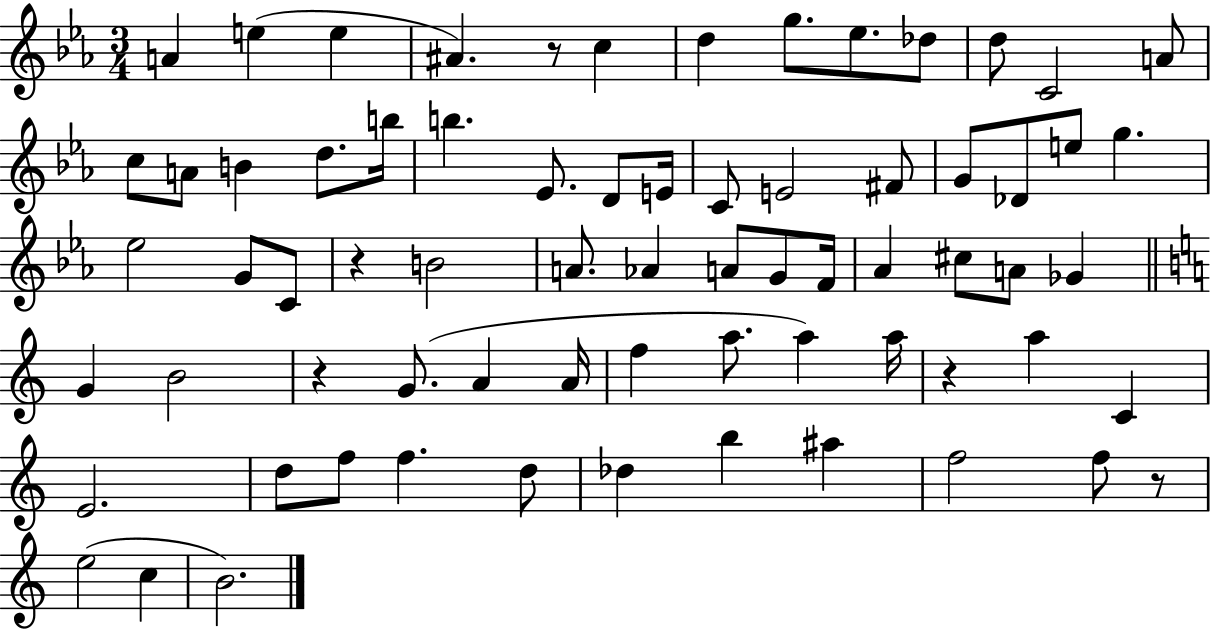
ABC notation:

X:1
T:
M:3/4
L:1/8
K:Eb
=A2 (=e2 =e2 | ^A3) z c2 | d2 g3/2 e3/2 _d | d C4 =A |
c =A =B2 d3/2 =b/2 | =b3 E3/2 D =E/2 | C =E4 ^F | G _D =e g3 |
e4 G C | z2 =B4 | =A3/2 _A2 =A G F/2 | A2 ^c =A _G2 ||
K:Am
G2 B4 | z2 (G3/2 A2 A/2 | f2 a3/2 a2) a/2 | z2 a2 C2 |
E6 | d f f3 d | _d2 b2 ^a2 | f4 f z |
(e4 c2 | B6) |]